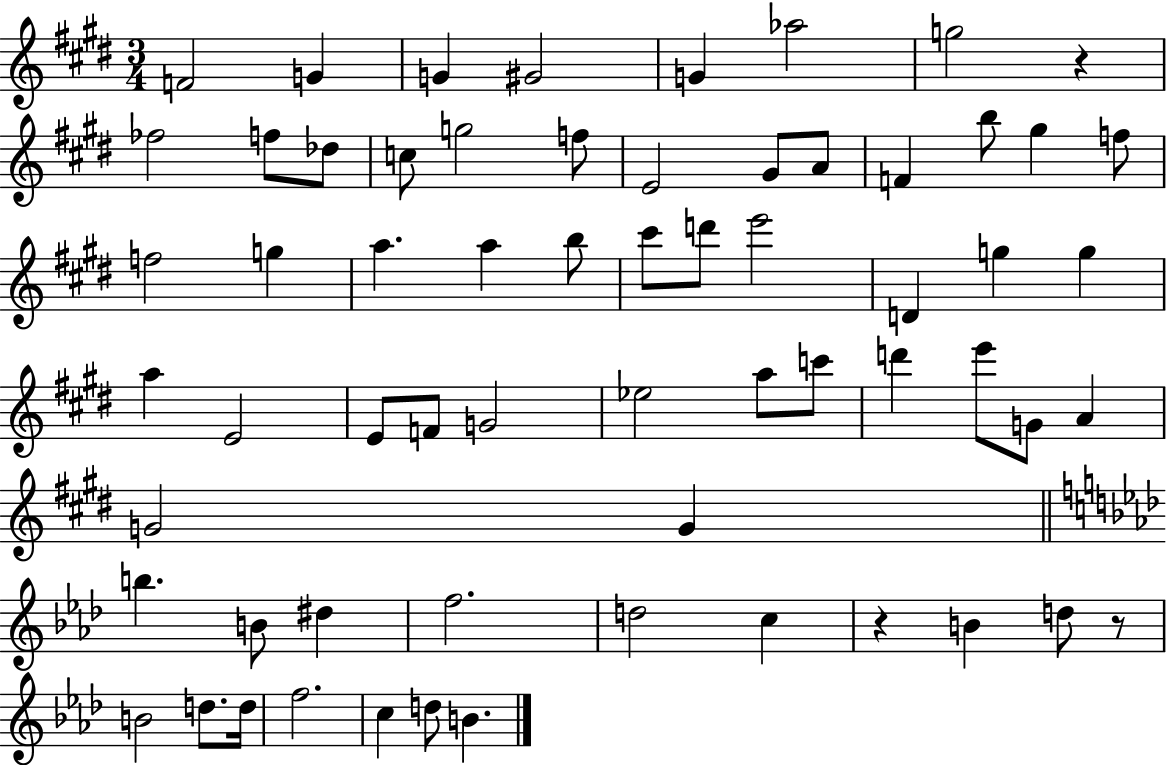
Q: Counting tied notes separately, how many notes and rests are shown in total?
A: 63